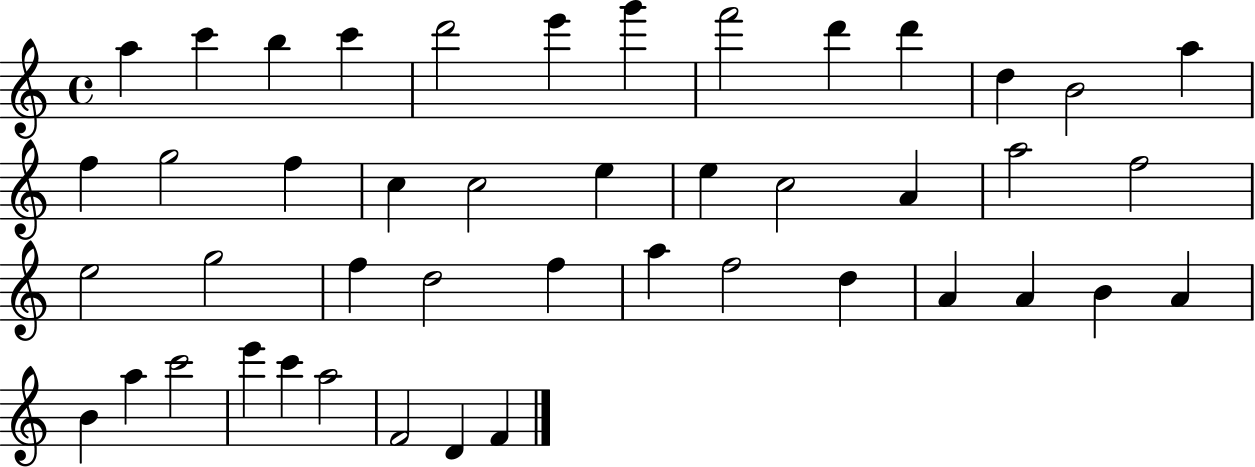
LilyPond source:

{
  \clef treble
  \time 4/4
  \defaultTimeSignature
  \key c \major
  a''4 c'''4 b''4 c'''4 | d'''2 e'''4 g'''4 | f'''2 d'''4 d'''4 | d''4 b'2 a''4 | \break f''4 g''2 f''4 | c''4 c''2 e''4 | e''4 c''2 a'4 | a''2 f''2 | \break e''2 g''2 | f''4 d''2 f''4 | a''4 f''2 d''4 | a'4 a'4 b'4 a'4 | \break b'4 a''4 c'''2 | e'''4 c'''4 a''2 | f'2 d'4 f'4 | \bar "|."
}